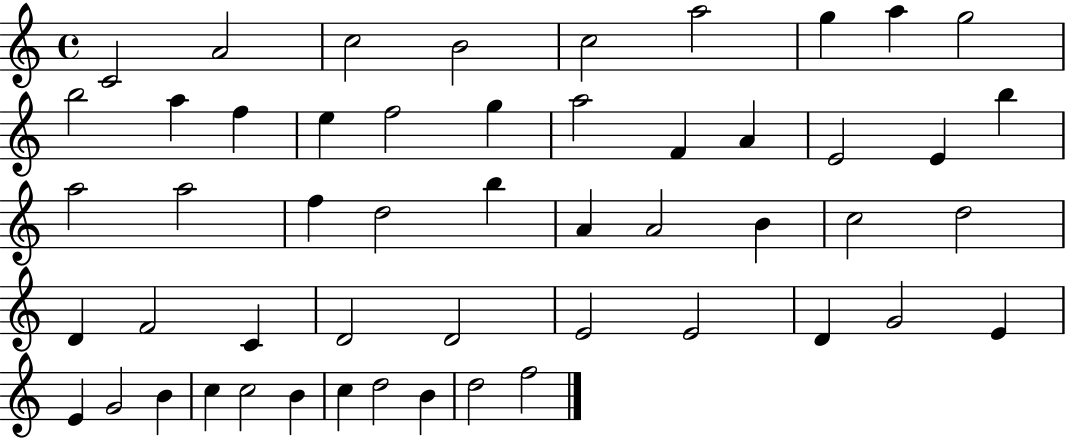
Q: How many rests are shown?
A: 0